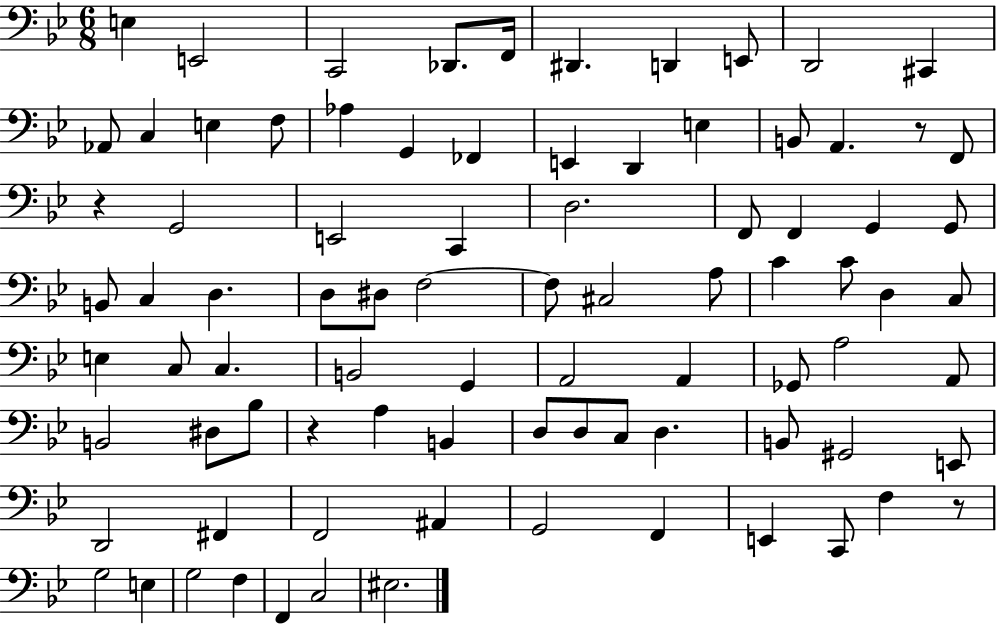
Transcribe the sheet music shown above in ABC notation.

X:1
T:
M:6/8
L:1/8
K:Bb clef=bass
=E,2 =E,,4 | C,,4 _D,,3/2 F,,/2 | ^D,,3 =D,,2 =E,, | D,,4 ^C,,2 |
_A,, C,2 =E,2 F, | _A,2 G,,2 _F,,2 | =E,,2 D,,2 =E,2 | =B,, A,,3 z F,, |
z2 G,,4 | =E,,4 C,,2 | D,6 | F,, F,,2 G,,2 G,, |
=B,, C,2 D,3 | D, ^D, F,4- | F, ^C,4 A, | C2 C D,2 C, |
=E,2 C, C,3 | =B,,4 G,,2 | A,,4 A,,2 | _G,, A,4 A,, |
=B,,4 ^D, _B, | z2 A,2 =B,,2 | D, D, C, D,3 | =B,, ^G,,4 =E,, |
D,,4 ^F,,2 | F,,4 ^A,,2 | G,,4 F,,2 | =E,,2 C,, F,2 z |
G,4 =E,2 | G,4 F,2 | F,,2 C,4 | ^E,6 |]